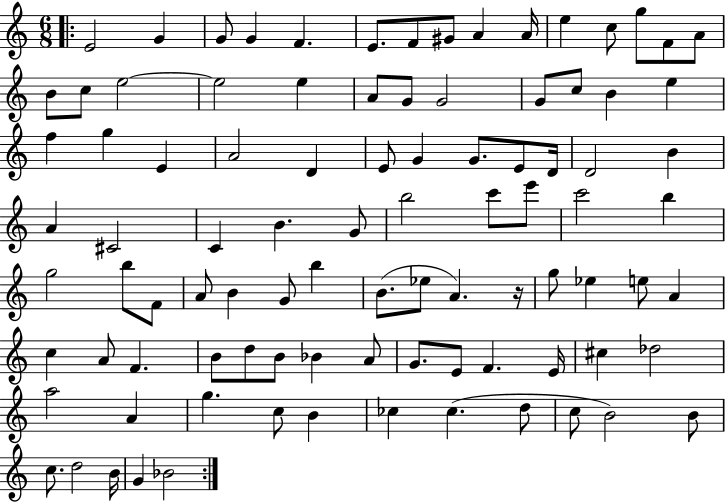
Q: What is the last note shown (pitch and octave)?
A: Bb4